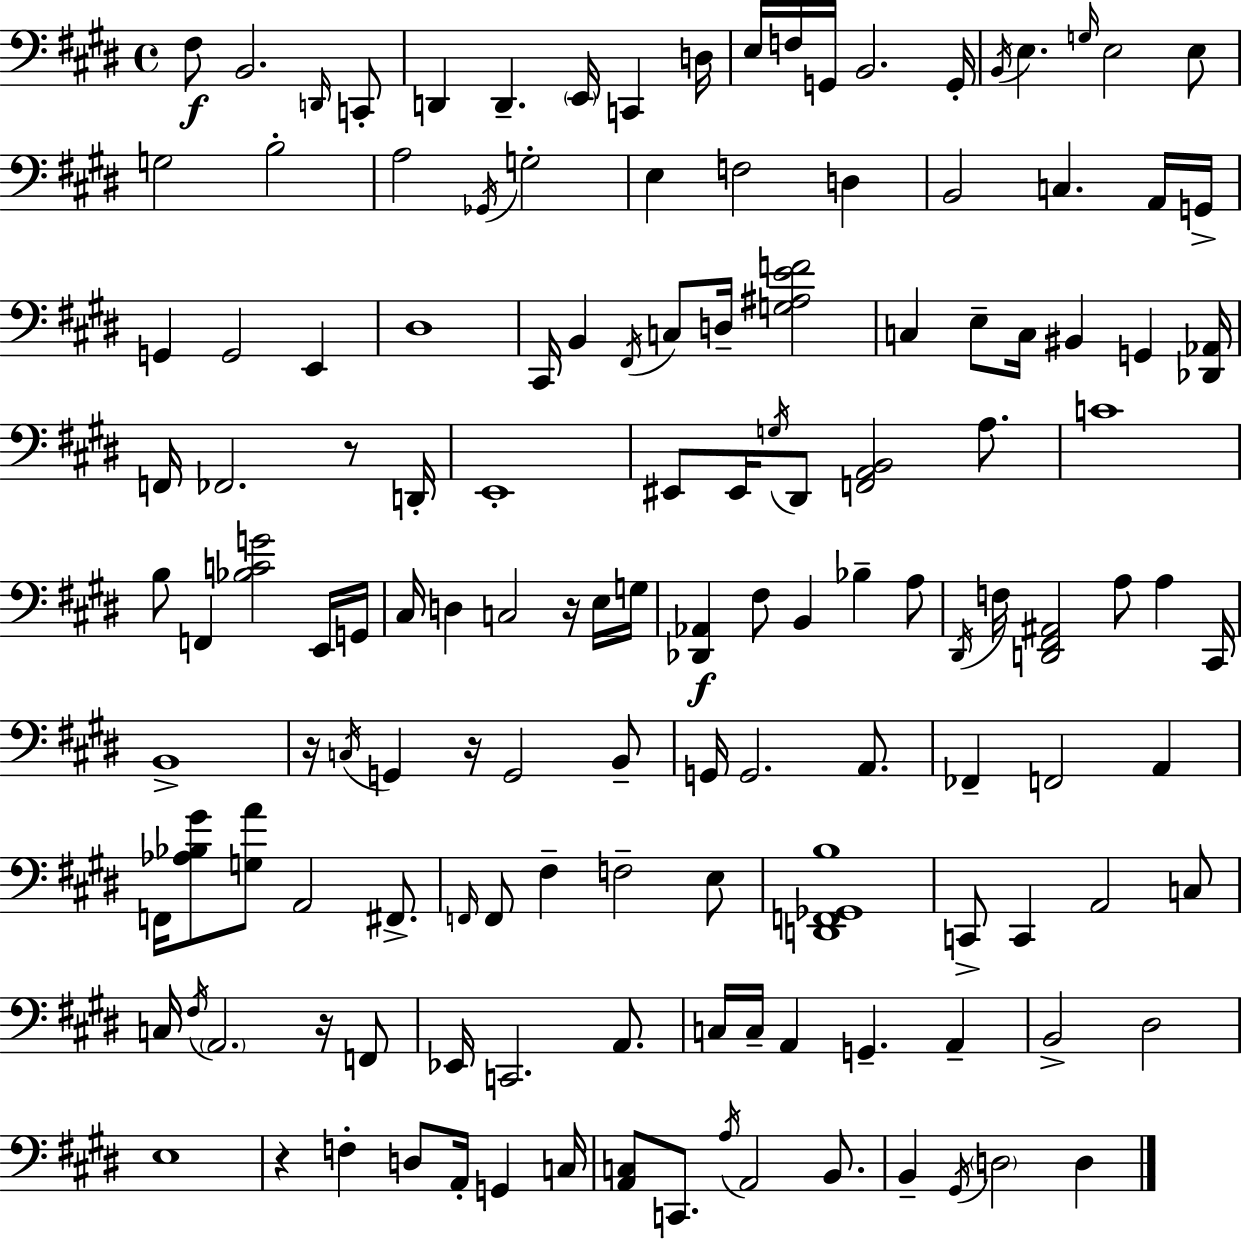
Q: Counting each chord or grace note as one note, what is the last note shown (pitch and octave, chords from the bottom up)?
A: D3